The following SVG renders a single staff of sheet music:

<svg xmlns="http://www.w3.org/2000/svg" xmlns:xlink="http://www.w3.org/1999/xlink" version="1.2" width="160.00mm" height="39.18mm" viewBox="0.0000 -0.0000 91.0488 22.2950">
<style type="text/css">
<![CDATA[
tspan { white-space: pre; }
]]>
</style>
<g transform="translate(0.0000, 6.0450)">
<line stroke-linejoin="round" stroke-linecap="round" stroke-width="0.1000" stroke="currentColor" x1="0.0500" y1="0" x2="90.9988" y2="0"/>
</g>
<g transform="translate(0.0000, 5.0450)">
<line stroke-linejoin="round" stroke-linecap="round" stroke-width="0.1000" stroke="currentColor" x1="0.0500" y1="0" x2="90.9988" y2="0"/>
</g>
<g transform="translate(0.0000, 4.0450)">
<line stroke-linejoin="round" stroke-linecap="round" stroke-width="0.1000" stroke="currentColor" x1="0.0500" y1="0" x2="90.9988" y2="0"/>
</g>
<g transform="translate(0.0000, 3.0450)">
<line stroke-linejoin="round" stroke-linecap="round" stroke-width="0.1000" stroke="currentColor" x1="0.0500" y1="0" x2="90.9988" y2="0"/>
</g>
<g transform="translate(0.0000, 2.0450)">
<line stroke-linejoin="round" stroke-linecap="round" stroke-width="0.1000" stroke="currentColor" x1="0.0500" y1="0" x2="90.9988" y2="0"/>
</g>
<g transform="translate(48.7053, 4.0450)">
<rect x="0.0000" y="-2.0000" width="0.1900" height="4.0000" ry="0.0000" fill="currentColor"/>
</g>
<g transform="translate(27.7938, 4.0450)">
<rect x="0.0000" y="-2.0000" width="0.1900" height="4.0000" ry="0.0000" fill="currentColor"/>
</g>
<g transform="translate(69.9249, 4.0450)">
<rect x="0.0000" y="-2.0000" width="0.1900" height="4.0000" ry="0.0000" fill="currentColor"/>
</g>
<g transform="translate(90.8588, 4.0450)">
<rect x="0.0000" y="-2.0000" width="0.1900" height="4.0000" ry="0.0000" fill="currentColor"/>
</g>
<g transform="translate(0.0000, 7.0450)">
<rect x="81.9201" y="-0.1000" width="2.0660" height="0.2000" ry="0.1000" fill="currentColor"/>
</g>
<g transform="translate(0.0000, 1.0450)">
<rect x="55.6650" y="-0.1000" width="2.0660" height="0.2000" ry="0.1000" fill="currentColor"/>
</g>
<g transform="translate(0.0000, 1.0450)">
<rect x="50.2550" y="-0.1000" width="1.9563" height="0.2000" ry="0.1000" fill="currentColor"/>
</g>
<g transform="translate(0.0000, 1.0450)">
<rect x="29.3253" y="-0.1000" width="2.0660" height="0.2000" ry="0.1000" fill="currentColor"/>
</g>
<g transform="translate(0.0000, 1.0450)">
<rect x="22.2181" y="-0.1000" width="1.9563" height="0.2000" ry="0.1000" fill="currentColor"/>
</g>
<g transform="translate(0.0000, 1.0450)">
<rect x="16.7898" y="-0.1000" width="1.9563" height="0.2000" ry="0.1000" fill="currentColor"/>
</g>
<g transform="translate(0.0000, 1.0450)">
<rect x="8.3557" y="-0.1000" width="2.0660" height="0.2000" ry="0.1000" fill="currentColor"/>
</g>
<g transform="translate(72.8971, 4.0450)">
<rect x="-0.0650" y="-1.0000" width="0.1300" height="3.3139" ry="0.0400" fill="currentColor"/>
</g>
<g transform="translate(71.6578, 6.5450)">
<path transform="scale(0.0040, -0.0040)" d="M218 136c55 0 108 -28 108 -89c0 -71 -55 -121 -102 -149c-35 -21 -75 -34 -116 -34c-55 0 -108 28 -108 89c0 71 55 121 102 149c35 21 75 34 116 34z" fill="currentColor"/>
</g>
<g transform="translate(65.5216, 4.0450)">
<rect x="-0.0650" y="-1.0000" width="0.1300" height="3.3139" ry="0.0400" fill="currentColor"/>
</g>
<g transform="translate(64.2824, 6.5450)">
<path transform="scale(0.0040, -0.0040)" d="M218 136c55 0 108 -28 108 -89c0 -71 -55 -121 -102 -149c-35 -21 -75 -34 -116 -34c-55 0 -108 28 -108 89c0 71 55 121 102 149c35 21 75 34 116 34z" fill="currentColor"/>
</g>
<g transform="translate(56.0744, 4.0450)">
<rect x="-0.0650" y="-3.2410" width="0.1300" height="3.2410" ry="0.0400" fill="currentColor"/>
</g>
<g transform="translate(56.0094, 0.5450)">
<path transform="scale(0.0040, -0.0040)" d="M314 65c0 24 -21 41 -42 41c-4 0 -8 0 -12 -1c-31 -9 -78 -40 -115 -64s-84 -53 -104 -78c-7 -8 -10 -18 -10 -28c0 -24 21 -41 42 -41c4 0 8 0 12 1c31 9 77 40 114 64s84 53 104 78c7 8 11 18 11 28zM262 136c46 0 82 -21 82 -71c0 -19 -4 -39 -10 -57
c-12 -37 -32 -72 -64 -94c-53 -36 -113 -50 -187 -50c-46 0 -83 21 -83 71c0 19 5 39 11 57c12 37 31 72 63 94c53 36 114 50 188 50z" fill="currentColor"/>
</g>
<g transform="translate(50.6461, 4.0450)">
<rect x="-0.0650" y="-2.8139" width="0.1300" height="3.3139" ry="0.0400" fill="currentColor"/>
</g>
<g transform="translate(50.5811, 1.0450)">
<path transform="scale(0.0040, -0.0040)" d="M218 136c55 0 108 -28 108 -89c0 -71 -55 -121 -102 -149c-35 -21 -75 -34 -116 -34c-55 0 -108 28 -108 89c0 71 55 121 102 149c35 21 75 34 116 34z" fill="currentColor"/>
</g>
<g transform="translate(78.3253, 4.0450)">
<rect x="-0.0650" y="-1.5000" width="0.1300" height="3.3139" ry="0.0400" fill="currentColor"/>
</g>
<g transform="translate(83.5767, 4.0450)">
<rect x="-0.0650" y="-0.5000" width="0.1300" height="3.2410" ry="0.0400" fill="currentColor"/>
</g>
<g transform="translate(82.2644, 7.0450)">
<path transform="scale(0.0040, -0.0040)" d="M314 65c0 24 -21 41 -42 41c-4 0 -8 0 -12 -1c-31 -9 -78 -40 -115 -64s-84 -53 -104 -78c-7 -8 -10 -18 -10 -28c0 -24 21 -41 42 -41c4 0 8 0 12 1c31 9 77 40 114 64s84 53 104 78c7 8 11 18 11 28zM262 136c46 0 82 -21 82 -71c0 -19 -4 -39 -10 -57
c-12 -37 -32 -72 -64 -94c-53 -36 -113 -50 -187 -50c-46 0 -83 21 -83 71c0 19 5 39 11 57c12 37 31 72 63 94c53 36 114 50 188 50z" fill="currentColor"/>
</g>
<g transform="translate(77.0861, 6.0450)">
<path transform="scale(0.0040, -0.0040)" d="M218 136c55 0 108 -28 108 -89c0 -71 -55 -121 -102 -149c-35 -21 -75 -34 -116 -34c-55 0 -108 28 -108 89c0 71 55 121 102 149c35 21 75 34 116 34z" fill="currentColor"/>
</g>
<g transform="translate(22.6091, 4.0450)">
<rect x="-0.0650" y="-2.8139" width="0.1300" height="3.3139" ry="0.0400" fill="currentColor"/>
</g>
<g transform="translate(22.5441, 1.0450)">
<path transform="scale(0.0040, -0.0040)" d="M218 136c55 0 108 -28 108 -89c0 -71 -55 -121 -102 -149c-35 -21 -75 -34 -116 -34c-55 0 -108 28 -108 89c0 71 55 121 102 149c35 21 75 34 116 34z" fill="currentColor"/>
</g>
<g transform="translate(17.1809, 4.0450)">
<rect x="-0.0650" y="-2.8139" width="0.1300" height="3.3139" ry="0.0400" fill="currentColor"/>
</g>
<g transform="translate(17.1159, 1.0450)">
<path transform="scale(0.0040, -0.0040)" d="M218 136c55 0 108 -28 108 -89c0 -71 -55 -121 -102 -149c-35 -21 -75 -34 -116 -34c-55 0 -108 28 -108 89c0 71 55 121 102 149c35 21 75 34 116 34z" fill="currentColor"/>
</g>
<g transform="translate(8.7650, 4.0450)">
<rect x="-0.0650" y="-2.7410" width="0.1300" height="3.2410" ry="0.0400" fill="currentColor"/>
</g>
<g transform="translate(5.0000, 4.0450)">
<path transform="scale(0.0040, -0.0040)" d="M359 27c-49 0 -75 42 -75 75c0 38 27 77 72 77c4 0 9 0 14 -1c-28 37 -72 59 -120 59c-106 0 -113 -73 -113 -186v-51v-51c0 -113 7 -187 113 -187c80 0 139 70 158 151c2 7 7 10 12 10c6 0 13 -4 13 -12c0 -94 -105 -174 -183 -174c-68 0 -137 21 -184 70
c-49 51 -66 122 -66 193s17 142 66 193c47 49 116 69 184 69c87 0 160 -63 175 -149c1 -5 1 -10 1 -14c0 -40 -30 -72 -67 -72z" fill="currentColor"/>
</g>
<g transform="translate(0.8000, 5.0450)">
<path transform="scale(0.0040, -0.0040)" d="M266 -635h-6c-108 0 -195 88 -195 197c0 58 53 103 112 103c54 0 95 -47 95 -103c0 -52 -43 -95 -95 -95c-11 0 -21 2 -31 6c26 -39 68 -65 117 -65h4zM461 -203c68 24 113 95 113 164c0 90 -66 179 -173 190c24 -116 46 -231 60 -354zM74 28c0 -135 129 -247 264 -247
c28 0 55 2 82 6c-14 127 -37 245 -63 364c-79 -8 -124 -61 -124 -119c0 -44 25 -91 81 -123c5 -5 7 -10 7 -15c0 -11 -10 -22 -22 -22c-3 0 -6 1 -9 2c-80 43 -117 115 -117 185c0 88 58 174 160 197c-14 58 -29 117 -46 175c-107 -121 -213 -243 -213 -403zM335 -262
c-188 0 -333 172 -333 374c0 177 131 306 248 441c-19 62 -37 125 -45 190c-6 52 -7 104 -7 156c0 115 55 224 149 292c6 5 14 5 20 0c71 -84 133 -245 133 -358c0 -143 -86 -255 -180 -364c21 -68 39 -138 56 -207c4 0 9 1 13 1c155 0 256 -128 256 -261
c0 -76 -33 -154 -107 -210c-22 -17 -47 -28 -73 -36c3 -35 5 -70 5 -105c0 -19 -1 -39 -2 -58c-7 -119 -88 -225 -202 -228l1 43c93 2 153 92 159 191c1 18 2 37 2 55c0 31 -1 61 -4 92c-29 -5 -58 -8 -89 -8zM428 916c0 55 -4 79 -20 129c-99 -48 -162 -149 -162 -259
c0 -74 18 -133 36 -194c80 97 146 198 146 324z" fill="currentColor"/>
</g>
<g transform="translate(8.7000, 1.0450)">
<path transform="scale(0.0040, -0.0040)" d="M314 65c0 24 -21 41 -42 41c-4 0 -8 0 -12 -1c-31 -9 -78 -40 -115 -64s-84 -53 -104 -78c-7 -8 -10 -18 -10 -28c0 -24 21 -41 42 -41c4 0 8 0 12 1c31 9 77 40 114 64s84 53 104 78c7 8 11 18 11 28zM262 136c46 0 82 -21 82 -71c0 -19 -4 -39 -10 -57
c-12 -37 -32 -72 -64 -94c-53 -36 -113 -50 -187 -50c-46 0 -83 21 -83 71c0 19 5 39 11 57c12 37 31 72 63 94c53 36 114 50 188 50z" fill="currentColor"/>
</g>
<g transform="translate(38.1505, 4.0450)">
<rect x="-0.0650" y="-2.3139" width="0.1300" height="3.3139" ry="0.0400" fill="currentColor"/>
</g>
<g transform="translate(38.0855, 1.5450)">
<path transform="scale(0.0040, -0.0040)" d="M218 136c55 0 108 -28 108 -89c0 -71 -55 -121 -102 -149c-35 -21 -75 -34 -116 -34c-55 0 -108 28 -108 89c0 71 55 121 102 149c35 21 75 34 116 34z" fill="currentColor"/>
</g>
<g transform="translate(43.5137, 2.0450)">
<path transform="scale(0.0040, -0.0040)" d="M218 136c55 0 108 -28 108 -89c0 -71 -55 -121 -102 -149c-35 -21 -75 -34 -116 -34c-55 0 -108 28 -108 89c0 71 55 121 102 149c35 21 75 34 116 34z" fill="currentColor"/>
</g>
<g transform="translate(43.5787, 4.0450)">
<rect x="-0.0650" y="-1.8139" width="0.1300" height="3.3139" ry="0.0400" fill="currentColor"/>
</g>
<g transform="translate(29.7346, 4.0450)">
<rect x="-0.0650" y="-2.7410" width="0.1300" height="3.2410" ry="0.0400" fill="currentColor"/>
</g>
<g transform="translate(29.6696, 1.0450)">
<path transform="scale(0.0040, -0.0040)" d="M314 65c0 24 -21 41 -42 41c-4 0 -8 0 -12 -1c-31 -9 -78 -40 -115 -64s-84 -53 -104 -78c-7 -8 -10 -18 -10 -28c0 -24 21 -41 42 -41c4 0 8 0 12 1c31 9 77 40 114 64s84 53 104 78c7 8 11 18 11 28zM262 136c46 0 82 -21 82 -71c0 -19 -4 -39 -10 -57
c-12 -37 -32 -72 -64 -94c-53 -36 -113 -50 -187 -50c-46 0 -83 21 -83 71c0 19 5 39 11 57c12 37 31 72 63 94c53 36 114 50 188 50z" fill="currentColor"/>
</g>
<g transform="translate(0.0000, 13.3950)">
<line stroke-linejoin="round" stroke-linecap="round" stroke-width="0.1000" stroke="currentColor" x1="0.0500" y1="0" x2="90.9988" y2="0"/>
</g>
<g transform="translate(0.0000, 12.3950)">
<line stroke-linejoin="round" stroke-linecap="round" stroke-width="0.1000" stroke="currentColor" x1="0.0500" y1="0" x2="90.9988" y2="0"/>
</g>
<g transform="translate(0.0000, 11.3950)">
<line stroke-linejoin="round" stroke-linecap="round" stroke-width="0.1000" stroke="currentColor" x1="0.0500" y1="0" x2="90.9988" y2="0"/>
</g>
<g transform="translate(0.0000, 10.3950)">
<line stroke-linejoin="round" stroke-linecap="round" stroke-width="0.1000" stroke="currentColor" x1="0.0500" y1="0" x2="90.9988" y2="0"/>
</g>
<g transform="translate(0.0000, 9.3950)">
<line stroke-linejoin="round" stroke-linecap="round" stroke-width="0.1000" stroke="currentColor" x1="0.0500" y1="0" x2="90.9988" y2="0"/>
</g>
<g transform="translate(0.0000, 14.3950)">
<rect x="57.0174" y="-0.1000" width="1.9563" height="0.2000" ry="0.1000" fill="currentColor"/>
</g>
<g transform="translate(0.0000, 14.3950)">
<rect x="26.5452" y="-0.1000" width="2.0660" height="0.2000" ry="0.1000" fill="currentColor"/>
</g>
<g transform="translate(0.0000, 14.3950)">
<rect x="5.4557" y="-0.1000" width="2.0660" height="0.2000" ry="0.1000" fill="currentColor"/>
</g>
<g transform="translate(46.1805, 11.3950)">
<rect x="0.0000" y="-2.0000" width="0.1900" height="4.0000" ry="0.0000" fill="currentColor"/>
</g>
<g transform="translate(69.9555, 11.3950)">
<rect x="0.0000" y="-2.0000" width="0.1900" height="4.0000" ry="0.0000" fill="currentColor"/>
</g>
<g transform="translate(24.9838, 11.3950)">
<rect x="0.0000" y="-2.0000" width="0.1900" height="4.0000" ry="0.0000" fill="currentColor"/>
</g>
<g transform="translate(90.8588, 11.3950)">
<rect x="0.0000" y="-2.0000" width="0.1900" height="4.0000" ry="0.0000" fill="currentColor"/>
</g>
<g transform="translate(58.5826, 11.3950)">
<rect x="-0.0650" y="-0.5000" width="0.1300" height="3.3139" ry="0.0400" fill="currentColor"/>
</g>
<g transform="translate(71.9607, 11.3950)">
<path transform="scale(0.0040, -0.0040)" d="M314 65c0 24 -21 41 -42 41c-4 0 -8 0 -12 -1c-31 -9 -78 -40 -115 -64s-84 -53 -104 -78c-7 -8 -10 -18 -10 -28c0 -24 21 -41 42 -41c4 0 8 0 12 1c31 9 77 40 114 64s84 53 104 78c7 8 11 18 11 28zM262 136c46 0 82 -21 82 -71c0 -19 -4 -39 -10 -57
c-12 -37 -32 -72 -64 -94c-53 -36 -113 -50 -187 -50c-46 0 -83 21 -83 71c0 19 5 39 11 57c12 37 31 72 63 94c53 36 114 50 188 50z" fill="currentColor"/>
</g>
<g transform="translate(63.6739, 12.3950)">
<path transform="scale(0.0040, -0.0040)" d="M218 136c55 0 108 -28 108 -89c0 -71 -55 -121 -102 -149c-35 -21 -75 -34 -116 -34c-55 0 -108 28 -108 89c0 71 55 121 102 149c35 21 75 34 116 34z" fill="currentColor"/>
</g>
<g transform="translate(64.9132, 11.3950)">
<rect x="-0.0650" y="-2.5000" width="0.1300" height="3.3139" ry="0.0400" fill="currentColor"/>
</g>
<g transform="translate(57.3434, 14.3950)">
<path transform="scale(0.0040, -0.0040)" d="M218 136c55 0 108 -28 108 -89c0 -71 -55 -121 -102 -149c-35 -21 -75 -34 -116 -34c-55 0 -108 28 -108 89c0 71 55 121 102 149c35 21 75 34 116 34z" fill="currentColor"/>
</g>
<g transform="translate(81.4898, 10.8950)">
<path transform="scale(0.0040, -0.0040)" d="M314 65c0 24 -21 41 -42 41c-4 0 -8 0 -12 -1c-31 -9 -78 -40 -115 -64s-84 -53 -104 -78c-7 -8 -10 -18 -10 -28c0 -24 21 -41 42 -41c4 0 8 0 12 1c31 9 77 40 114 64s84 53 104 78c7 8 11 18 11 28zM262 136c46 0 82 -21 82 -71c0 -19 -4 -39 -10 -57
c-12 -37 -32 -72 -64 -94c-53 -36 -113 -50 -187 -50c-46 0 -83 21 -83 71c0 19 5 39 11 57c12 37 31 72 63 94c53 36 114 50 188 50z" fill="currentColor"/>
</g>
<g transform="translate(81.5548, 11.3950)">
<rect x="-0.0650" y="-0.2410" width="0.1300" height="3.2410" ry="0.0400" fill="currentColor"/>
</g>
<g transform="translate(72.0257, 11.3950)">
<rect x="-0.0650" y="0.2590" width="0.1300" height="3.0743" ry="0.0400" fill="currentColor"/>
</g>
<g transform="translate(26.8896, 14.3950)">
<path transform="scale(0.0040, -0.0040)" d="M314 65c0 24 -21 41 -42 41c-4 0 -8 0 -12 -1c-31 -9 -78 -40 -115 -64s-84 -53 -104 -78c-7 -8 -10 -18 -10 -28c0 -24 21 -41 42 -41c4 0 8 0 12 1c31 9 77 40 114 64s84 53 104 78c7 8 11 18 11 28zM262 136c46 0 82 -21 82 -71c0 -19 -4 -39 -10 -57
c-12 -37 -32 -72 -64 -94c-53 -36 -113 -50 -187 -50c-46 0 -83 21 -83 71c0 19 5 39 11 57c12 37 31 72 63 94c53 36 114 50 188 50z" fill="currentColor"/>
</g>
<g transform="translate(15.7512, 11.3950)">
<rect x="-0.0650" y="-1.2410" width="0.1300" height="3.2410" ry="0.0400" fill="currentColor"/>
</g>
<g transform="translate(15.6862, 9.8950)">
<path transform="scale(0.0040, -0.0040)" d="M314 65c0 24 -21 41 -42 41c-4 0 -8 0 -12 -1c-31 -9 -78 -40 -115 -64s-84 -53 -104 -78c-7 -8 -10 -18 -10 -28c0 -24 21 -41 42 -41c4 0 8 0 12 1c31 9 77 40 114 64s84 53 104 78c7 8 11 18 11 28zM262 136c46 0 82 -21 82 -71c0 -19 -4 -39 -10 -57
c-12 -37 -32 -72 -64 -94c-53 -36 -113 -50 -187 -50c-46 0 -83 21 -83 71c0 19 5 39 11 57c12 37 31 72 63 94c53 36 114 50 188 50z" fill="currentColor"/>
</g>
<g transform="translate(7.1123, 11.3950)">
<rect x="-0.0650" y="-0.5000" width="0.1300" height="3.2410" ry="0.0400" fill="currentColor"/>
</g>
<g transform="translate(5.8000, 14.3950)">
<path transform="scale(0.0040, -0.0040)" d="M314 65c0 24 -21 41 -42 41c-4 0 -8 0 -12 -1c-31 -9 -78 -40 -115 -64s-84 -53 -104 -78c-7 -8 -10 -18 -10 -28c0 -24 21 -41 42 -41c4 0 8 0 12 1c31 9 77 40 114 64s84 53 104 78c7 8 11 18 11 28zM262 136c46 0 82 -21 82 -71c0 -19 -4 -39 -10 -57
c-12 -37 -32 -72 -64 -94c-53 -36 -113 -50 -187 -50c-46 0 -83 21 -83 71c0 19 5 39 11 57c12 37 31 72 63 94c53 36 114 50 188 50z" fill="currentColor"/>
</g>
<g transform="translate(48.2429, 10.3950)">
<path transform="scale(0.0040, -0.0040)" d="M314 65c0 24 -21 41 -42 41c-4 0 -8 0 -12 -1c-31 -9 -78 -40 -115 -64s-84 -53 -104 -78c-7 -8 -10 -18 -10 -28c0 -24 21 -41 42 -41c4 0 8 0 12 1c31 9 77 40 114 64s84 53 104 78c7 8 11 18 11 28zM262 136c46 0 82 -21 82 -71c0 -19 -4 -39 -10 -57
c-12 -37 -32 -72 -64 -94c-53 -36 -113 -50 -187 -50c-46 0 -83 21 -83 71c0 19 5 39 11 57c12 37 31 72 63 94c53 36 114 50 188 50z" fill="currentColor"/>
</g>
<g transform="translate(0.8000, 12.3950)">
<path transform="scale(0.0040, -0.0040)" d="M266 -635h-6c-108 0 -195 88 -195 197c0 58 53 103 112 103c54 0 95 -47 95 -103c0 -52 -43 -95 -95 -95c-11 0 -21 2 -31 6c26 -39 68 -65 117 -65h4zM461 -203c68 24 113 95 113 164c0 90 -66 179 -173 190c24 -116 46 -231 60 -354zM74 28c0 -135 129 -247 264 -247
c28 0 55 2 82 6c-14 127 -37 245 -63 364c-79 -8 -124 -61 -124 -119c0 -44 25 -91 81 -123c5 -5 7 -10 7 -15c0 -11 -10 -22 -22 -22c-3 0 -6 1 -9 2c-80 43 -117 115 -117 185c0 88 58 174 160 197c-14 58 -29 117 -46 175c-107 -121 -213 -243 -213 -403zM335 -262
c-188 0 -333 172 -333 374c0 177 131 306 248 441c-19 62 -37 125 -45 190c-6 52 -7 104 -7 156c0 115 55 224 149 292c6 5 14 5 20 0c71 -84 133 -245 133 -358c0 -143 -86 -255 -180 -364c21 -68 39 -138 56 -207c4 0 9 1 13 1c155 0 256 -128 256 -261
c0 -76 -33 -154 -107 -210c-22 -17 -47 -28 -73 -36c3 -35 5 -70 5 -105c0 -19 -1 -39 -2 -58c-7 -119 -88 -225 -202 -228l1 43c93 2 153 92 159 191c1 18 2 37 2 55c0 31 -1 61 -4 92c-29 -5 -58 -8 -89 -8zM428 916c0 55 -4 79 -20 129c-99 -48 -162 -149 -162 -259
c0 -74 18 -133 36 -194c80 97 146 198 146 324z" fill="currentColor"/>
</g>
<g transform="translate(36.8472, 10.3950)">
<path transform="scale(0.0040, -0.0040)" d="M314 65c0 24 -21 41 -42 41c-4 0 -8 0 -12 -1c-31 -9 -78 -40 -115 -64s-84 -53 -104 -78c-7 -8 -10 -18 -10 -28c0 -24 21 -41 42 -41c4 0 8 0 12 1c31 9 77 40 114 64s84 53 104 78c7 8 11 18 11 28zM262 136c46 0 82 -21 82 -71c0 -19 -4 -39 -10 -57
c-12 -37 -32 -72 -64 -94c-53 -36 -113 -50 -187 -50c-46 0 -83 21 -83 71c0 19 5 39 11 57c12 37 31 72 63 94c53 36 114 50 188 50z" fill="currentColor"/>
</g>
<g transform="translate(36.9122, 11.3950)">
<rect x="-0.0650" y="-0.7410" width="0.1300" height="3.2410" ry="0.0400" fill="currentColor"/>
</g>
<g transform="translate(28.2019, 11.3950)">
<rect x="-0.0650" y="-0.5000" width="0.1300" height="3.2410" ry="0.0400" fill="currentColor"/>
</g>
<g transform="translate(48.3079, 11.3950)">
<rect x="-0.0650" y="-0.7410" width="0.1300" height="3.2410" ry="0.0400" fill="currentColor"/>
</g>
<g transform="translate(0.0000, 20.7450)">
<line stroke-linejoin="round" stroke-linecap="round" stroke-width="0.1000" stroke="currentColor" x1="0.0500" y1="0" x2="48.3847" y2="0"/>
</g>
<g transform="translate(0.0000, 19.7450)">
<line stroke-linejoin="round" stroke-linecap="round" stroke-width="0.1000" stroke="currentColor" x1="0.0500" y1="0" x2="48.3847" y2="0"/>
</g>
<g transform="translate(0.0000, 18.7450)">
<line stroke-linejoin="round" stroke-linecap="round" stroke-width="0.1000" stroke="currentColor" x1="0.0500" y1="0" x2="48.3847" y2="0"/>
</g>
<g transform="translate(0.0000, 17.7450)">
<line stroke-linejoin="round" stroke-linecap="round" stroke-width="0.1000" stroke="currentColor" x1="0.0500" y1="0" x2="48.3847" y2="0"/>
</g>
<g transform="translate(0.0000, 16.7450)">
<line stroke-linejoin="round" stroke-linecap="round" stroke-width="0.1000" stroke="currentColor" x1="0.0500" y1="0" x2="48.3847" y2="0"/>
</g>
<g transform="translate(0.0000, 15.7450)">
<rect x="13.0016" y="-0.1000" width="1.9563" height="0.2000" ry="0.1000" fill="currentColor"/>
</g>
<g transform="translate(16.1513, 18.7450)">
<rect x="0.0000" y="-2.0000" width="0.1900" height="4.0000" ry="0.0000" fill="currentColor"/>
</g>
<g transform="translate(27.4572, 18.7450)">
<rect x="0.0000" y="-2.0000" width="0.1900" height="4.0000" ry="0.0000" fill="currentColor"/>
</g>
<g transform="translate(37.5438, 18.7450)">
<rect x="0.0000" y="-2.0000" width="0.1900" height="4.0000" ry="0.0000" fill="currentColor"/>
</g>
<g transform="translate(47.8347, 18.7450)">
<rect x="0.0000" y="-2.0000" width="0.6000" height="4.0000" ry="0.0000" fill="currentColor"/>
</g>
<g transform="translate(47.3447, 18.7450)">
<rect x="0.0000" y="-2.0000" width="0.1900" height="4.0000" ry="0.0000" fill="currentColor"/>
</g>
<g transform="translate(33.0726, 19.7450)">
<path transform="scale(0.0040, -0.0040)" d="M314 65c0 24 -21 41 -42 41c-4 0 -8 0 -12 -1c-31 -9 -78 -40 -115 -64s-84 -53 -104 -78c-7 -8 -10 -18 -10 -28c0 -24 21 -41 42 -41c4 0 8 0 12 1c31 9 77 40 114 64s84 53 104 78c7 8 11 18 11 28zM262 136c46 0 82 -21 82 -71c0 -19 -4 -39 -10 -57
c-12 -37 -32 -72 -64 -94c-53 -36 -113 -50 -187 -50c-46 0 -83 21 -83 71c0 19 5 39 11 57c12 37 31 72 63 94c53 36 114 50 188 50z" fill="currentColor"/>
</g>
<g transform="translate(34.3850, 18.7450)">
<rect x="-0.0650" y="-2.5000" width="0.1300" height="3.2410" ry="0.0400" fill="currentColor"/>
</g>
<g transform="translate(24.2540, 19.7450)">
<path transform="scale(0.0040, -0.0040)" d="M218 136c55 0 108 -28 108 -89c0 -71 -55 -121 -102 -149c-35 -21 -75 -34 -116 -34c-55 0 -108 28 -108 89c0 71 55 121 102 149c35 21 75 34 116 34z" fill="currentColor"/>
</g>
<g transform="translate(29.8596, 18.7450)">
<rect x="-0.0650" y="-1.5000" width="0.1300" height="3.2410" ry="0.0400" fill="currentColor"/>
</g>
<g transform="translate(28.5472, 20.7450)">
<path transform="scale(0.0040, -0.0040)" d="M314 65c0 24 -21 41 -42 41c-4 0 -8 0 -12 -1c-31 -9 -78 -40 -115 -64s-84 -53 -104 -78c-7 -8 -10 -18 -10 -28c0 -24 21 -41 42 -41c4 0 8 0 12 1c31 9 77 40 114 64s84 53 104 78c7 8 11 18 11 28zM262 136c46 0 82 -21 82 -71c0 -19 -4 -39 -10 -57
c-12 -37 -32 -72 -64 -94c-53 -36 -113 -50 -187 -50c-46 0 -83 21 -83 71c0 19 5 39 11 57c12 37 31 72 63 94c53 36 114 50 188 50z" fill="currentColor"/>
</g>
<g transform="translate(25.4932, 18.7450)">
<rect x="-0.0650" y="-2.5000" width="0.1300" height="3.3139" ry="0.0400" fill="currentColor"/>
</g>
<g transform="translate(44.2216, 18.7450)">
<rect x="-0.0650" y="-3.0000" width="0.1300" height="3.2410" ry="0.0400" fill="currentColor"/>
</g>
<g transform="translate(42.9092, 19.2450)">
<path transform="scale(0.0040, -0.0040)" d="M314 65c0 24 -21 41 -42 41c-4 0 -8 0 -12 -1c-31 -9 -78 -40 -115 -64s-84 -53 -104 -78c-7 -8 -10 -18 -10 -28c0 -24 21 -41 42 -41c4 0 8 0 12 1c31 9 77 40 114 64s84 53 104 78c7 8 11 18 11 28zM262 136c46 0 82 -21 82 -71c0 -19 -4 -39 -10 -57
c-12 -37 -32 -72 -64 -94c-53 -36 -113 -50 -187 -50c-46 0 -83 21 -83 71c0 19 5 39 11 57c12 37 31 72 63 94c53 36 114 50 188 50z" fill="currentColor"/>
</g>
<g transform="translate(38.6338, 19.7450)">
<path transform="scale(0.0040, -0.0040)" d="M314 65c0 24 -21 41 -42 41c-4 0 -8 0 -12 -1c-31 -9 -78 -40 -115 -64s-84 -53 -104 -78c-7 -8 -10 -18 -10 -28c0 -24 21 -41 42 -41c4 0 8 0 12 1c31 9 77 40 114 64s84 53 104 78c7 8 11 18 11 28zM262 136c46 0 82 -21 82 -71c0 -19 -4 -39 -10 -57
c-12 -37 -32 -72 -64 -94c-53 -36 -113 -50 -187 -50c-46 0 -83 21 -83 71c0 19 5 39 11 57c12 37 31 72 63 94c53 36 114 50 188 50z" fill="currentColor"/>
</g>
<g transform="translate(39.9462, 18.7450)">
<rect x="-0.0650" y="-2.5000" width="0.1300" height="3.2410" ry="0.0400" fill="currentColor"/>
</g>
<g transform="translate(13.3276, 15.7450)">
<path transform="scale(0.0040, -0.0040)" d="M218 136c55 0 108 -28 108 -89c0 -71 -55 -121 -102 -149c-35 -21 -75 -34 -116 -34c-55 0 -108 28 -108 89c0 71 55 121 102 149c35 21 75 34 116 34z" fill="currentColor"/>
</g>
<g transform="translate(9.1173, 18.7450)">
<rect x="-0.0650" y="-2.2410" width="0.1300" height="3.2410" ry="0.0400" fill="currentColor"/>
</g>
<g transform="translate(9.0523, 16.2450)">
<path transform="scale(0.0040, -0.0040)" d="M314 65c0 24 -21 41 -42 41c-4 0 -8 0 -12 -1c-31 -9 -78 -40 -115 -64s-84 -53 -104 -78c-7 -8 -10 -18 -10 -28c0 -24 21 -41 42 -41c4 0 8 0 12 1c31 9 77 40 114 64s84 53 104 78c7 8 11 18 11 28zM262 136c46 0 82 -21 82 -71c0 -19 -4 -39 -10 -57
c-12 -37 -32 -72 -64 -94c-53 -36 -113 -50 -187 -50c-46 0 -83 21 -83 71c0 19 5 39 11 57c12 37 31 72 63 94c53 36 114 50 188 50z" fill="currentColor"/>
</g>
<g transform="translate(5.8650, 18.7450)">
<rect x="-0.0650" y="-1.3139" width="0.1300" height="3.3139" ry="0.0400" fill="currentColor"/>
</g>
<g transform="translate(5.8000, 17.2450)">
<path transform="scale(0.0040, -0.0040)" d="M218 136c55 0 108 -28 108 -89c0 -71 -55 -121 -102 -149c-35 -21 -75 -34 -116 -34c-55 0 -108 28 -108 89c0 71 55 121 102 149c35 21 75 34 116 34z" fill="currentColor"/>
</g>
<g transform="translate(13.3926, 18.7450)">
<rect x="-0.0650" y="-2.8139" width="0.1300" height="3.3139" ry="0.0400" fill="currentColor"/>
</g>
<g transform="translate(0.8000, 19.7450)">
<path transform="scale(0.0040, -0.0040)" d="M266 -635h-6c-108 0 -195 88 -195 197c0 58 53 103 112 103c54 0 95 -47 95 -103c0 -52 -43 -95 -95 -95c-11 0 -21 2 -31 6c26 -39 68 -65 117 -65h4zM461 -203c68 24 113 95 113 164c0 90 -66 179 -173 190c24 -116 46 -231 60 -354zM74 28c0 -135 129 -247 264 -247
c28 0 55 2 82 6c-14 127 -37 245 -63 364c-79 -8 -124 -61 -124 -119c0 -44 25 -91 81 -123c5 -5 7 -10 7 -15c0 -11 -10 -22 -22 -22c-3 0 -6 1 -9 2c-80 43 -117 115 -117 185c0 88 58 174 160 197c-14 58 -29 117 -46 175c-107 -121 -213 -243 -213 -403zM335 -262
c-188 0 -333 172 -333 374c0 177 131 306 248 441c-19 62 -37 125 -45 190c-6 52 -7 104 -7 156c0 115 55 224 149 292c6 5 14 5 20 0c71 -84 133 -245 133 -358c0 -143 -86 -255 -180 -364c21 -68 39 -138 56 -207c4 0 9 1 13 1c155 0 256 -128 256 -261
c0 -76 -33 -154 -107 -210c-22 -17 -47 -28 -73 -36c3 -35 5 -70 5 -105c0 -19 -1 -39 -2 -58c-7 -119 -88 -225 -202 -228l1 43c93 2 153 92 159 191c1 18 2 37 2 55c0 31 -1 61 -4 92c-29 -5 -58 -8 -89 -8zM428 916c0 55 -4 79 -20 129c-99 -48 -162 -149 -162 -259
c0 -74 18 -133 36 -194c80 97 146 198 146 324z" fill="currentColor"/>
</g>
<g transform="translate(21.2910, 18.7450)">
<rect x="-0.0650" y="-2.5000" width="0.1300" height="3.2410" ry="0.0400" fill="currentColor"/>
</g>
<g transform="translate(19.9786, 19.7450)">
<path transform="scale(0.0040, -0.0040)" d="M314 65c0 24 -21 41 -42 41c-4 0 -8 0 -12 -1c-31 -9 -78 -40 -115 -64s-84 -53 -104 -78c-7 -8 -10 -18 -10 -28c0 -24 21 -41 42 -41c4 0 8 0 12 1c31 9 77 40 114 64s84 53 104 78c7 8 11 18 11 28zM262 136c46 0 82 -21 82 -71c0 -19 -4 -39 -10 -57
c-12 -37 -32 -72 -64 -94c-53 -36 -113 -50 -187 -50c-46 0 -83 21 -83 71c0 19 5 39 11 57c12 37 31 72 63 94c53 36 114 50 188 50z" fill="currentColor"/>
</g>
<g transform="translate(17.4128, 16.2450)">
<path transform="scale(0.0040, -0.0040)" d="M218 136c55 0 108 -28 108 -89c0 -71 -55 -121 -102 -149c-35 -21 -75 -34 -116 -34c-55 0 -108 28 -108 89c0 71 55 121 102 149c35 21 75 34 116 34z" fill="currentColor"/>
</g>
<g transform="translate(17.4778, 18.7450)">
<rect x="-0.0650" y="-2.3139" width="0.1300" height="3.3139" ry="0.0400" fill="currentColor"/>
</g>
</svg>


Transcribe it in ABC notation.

X:1
T:
M:C
L:1/8
K:C
a4 a2 a2 | a4 g2 f2 | a2 b4 D2 | D2 E2 C4 |
C4 e4 | C4 d4 | d4 C2 G2 | B4 c4 |
e2 g4 a2 | g2 G4 G2 | E4 G4 | G4 A4 |]